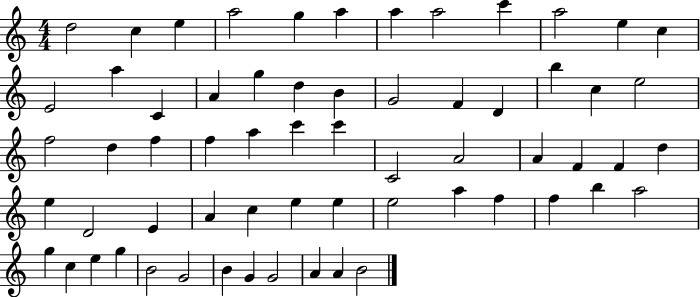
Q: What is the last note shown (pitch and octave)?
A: B4